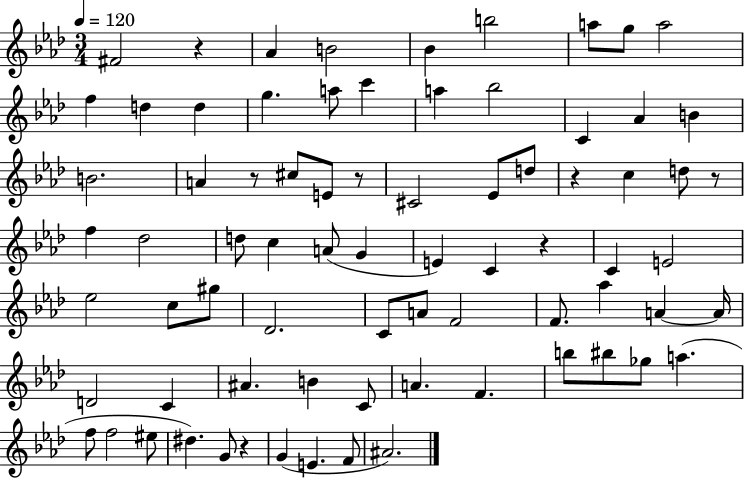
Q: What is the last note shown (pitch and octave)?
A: A#4